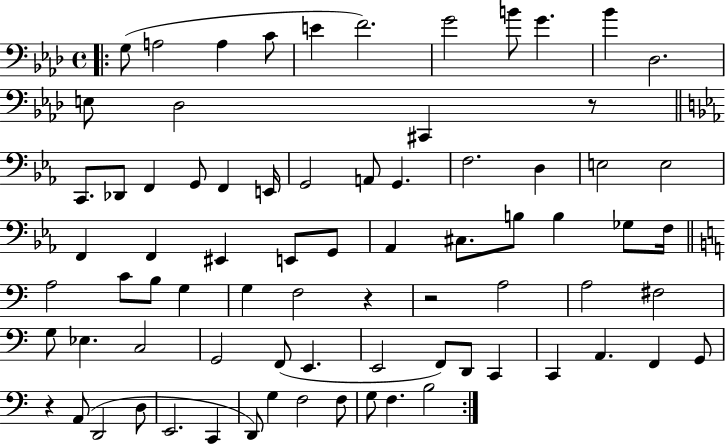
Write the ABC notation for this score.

X:1
T:
M:C
L:1/8
K:Ab clef=bass
|: (G, =A,4 =A,2 C | =E2 F6) | G4 =B G3 | B2 D,6 |
=E, D,4 ^C,,2 z ||
K:Cm clef=bass
C,,3/2 _D,, F,,2 G,, F,,2 =E,,/2 | G,,4 =A,, G,,3 | F,6 D,2 | =E,4 =E,4 |
F,,2 F,,2 ^E,,2 =E,, G,, | A,,2 ^C,3/2 =B, =B,2 _G, F,/2 ||
K:C clef=bass
A,4 C B, G,2 | G,2 F,4 z2 | z4 A,4 | A,4 ^F,4 |
G, _E,3 C,4 | G,,4 (F,, E,,3 | E,,4 F,,) D,, C,,2 | C,,2 A,,3 F,,2 G,, |
z2 (A,, D,,4 D, | E,,6 C,,2 | D,,) G,2 F,4 F, | G, F,3 B,4 :|